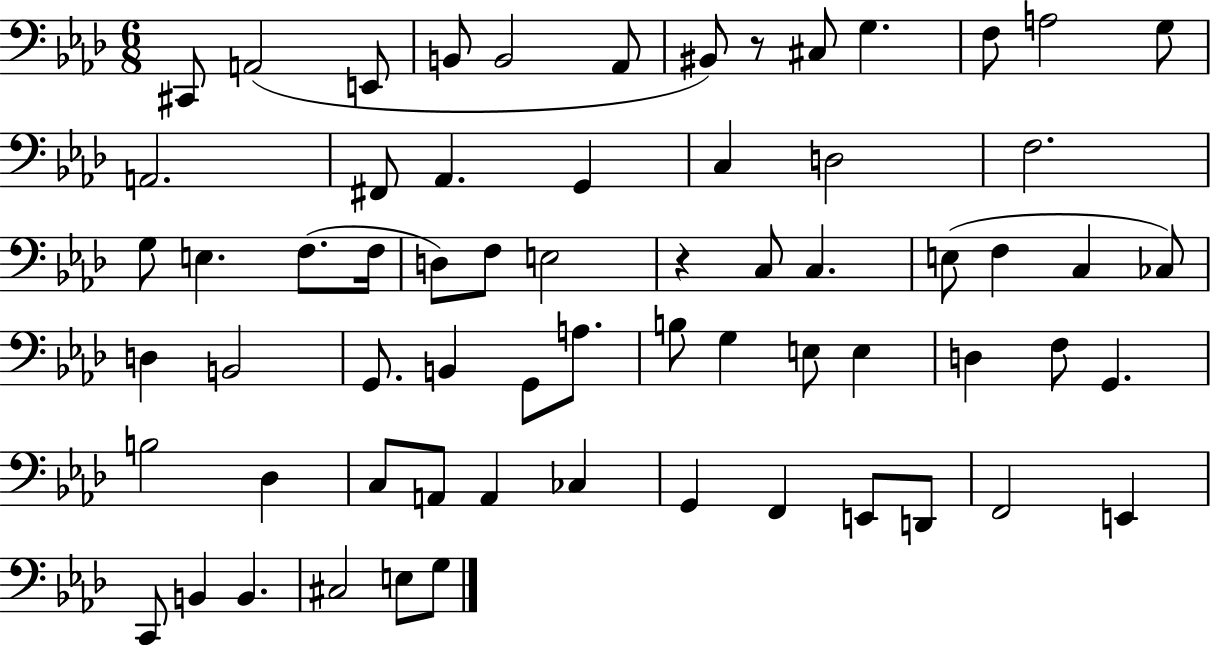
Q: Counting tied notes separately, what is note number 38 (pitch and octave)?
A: A3